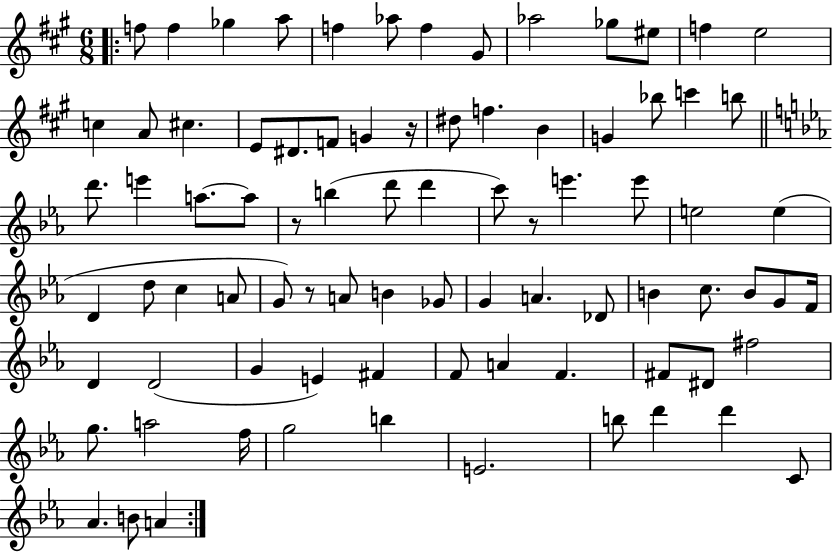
{
  \clef treble
  \numericTimeSignature
  \time 6/8
  \key a \major
  \repeat volta 2 { \bar ".|:" f''8 f''4 ges''4 a''8 | f''4 aes''8 f''4 gis'8 | aes''2 ges''8 eis''8 | f''4 e''2 | \break c''4 a'8 cis''4. | e'8 dis'8. f'8 g'4 r16 | dis''8 f''4. b'4 | g'4 bes''8 c'''4 b''8 | \break \bar "||" \break \key ees \major d'''8. e'''4 a''8.~ a''8 | r8 b''4( d'''8 d'''4 | c'''8) r8 e'''4. e'''8 | e''2 e''4( | \break d'4 d''8 c''4 a'8 | g'8) r8 a'8 b'4 ges'8 | g'4 a'4. des'8 | b'4 c''8. b'8 g'8 f'16 | \break d'4 d'2( | g'4 e'4) fis'4 | f'8 a'4 f'4. | fis'8 dis'8 fis''2 | \break g''8. a''2 f''16 | g''2 b''4 | e'2. | b''8 d'''4 d'''4 c'8 | \break aes'4. b'8 a'4 | }
}